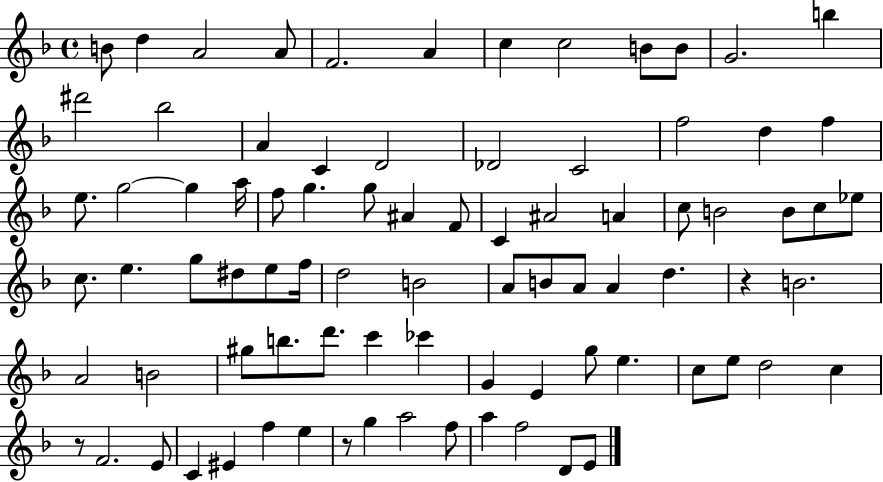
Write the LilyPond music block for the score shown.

{
  \clef treble
  \time 4/4
  \defaultTimeSignature
  \key f \major
  b'8 d''4 a'2 a'8 | f'2. a'4 | c''4 c''2 b'8 b'8 | g'2. b''4 | \break dis'''2 bes''2 | a'4 c'4 d'2 | des'2 c'2 | f''2 d''4 f''4 | \break e''8. g''2~ g''4 a''16 | f''8 g''4. g''8 ais'4 f'8 | c'4 ais'2 a'4 | c''8 b'2 b'8 c''8 ees''8 | \break c''8. e''4. g''8 dis''8 e''8 f''16 | d''2 b'2 | a'8 b'8 a'8 a'4 d''4. | r4 b'2. | \break a'2 b'2 | gis''8 b''8. d'''8. c'''4 ces'''4 | g'4 e'4 g''8 e''4. | c''8 e''8 d''2 c''4 | \break r8 f'2. e'8 | c'4 eis'4 f''4 e''4 | r8 g''4 a''2 f''8 | a''4 f''2 d'8 e'8 | \break \bar "|."
}